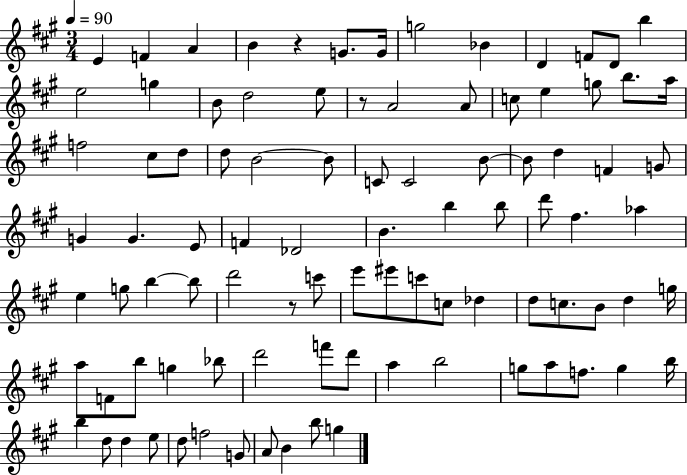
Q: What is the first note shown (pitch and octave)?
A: E4